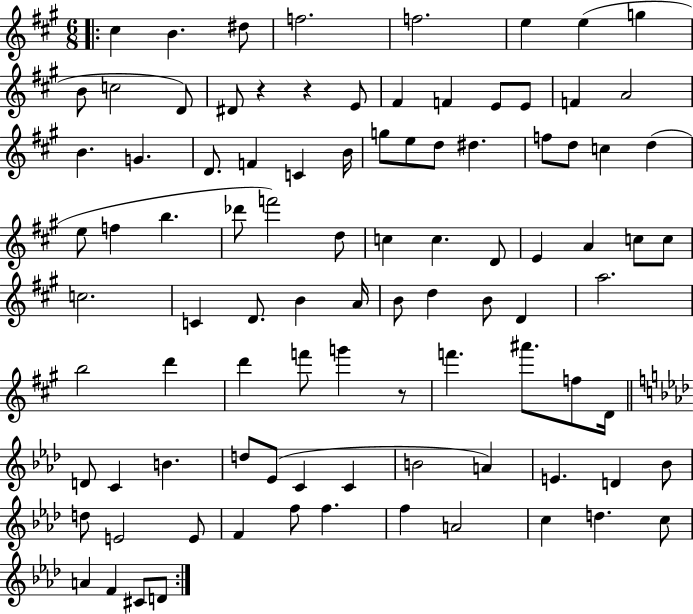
C#5/q B4/q. D#5/e F5/h. F5/h. E5/q E5/q G5/q B4/e C5/h D4/e D#4/e R/q R/q E4/e F#4/q F4/q E4/e E4/e F4/q A4/h B4/q. G4/q. D4/e. F4/q C4/q B4/s G5/e E5/e D5/e D#5/q. F5/e D5/e C5/q D5/q E5/e F5/q B5/q. Db6/e F6/h D5/e C5/q C5/q. D4/e E4/q A4/q C5/e C5/e C5/h. C4/q D4/e. B4/q A4/s B4/e D5/q B4/e D4/q A5/h. B5/h D6/q D6/q F6/e G6/q R/e F6/q. A#6/e. F5/e D4/s D4/e C4/q B4/q. D5/e Eb4/e C4/q C4/q B4/h A4/q E4/q. D4/q Bb4/e D5/e E4/h E4/e F4/q F5/e F5/q. F5/q A4/h C5/q D5/q. C5/e A4/q F4/q C#4/e D4/e